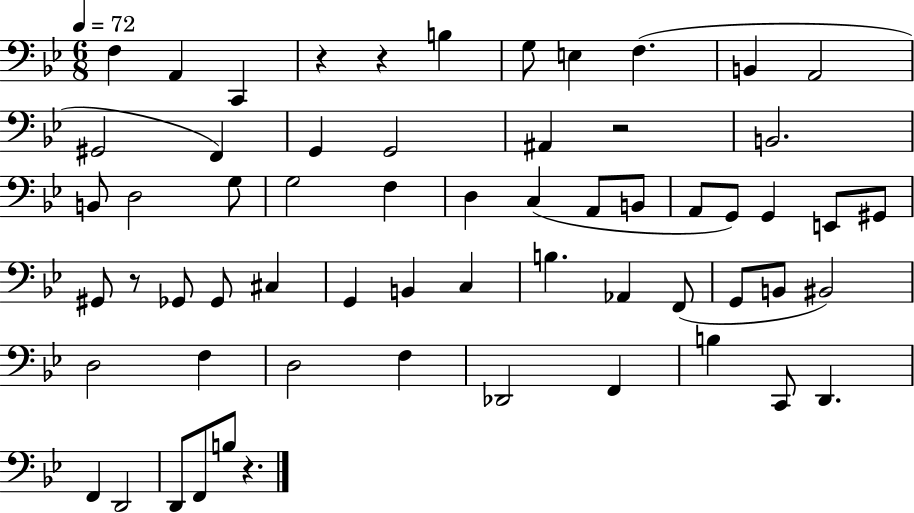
F3/q A2/q C2/q R/q R/q B3/q G3/e E3/q F3/q. B2/q A2/h G#2/h F2/q G2/q G2/h A#2/q R/h B2/h. B2/e D3/h G3/e G3/h F3/q D3/q C3/q A2/e B2/e A2/e G2/e G2/q E2/e G#2/e G#2/e R/e Gb2/e Gb2/e C#3/q G2/q B2/q C3/q B3/q. Ab2/q F2/e G2/e B2/e B#2/h D3/h F3/q D3/h F3/q Db2/h F2/q B3/q C2/e D2/q. F2/q D2/h D2/e F2/e B3/e R/q.